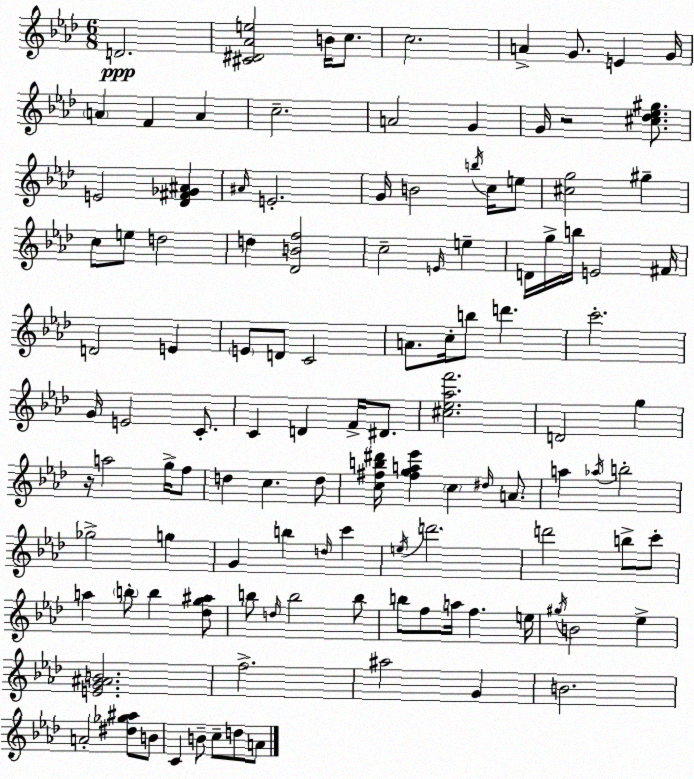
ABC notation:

X:1
T:
M:6/8
L:1/8
K:Ab
!ppp!=D6 | [^C^DA=e]4 =B/2 =c3/2 | c6 | !accent!=A2 G3/2 =E2 G/2 |
=A2 F2 =A2 | !tenuto!c6 | =A4 G2 | G/2 z4 [^cde^g]3/2 |
=E4 [D^F_G^A]2 | {^A/2} .=E6 | G/2 =B4 {/=b/2} c/2 =e | [^cg]4 !tenuto!^g2 |
c =e =d4 | =d2 [_D=Bf]4 | !tenuto!c4 {=E/2} !tenuto!=e2 | =D/2 !accent!g/2 =b/2 =E4 ^F/2 |
=D4 =E2 | =E =D C4 | =A3/2 .c/2 =b =d'3 | .c'6 |
G/2 =E4 .C3/2 | C2 =D2 !accent!F/2 ^D3/2 | [^ceaf']6 | =D4 g2 |
z/2 =a4 !accent!g/2 f | =d2 c3 =d | [c^f=b^d']/2 [^fg=ae']2 c2 {^d/2} =A3/2 | =a2 {/_a/2} .=b4 |
!accent!_g4 =g2 | G2 =b2 {=d/2} c'2 | {/=e/2} =d'6 | =d'4 !accent!=b .c' |
=a2 .=b =b2 [dg^a] | =b {=d/2} =b4 =b | =b f =a/2 f3 =e/2 | {/^g/2} =B4 !accent!e2 |
[=EG^A=B]6 | !accent!f6 | ^a4 G2 | =B6 |
.=A4 [^d_g^a] =B | C2 !tenuto!=B !tenuto!c =d =A |]